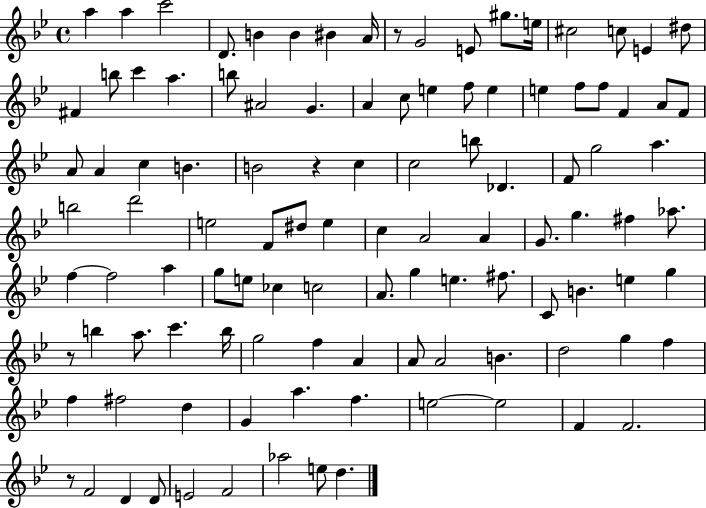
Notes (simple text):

A5/q A5/q C6/h D4/e. B4/q B4/q B#4/q A4/s R/e G4/h E4/e G#5/e. E5/s C#5/h C5/e E4/q D#5/e F#4/q B5/e C6/q A5/q. B5/e A#4/h G4/q. A4/q C5/e E5/q F5/e E5/q E5/q F5/e F5/e F4/q A4/e F4/e A4/e A4/q C5/q B4/q. B4/h R/q C5/q C5/h B5/e Db4/q. F4/e G5/h A5/q. B5/h D6/h E5/h F4/e D#5/e E5/q C5/q A4/h A4/q G4/e. G5/q. F#5/q Ab5/e. F5/q F5/h A5/q G5/e E5/e Cb5/q C5/h A4/e. G5/q E5/q. F#5/e. C4/e B4/q. E5/q G5/q R/e B5/q A5/e. C6/q. B5/s G5/h F5/q A4/q A4/e A4/h B4/q. D5/h G5/q F5/q F5/q F#5/h D5/q G4/q A5/q. F5/q. E5/h E5/h F4/q F4/h. R/e F4/h D4/q D4/e E4/h F4/h Ab5/h E5/e D5/q.